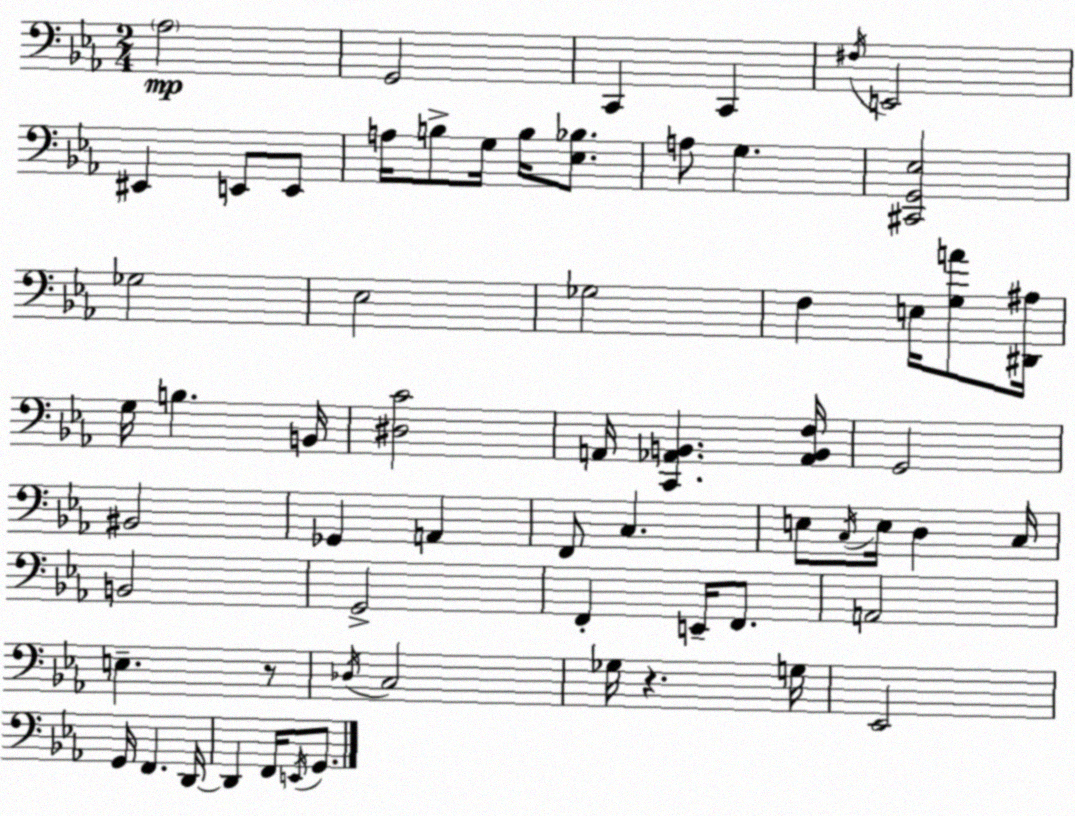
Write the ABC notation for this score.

X:1
T:
M:2/4
L:1/8
K:Cm clef=bass
!mp!A,4 | G,,4 | C,,2 C,,2 | {/^F,/2} =E,,4 |
^E,,2 =E,, =E,, | =A,/2 !accent!=B, G,/2 =B,/2 [E,_B,]3/2 | =A, G,3 | [^C,,G,,E,]4 |
_G,4 | E,4 | _G,4 | F,2 =E,/2 [G,=A] [^D,,^A,]/2 |
G,/2 =B,3 =B,,/2 | [^D,C]4 | =A,,/2 [C,,_A,,=B,,]3 [_A,,=B,,F,]/2 | G,,4 |
^B,,4 | _G,,2 =A,,2 | F,, C,3 | =E, {/C,/2} =E,/2 D,2 C,/2 |
=B,,4 | !accent!G,,4 | .F,,2 !tenuto!=E,,/2 F,,3/2 | =A,,4 |
!tenuto!=E,3 z | {/_D,/2} C,4 | _G,/2 z3 =G,/2 | E,,4 |
G,,/2 F,,3 D,,/2- | D,,2 F,,/2 {/=E,,/2} G,,3/2 |]